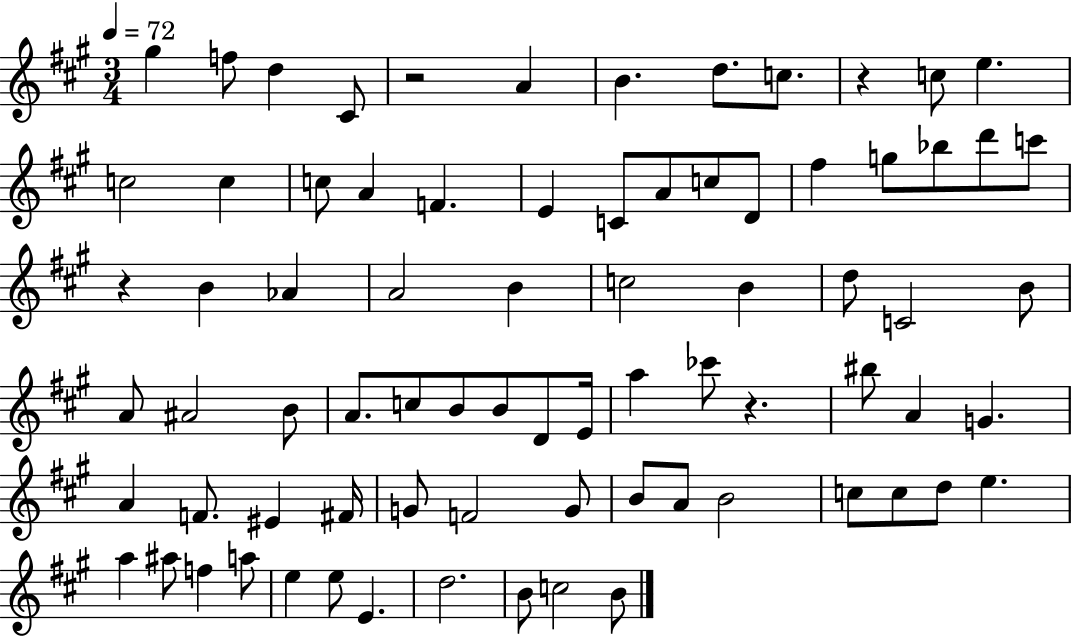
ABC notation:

X:1
T:
M:3/4
L:1/8
Q:1/4=72
K:A
g2 =f d2 C | z4 A2 | B3 d3/2 =c3/2 | z2 =c e3 |
=c4 =c2 | =c A2 =F3 | E2 =C A =c D | f2 =g _b d' =c' |
z2 B2 _A2 | A4 B2 | =c4 B2 | d =C4 B |
A ^A4 B | A3/2 =c B B D E/2 | a2 _c' z3 | ^b A2 =G3 |
A2 =F3/2 ^E2 ^F/2 | =G =F4 =G | B A B4 | =c =c d e3 |
a2 ^a =f2 =a | e2 e E3 | d6 | B =c4 B |]